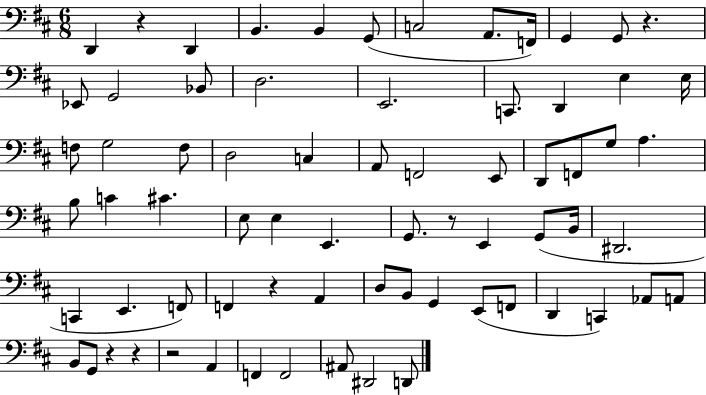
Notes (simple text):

D2/q R/q D2/q B2/q. B2/q G2/e C3/h A2/e. F2/s G2/q G2/e R/q. Eb2/e G2/h Bb2/e D3/h. E2/h. C2/e. D2/q E3/q E3/s F3/e G3/h F3/e D3/h C3/q A2/e F2/h E2/e D2/e F2/e G3/e A3/q. B3/e C4/q C#4/q. E3/e E3/q E2/q. G2/e. R/e E2/q G2/e B2/s D#2/h. C2/q E2/q. F2/e F2/q R/q A2/q D3/e B2/e G2/q E2/e F2/e D2/q C2/q Ab2/e A2/e B2/e G2/e R/q R/q R/h A2/q F2/q F2/h A#2/e D#2/h D2/e